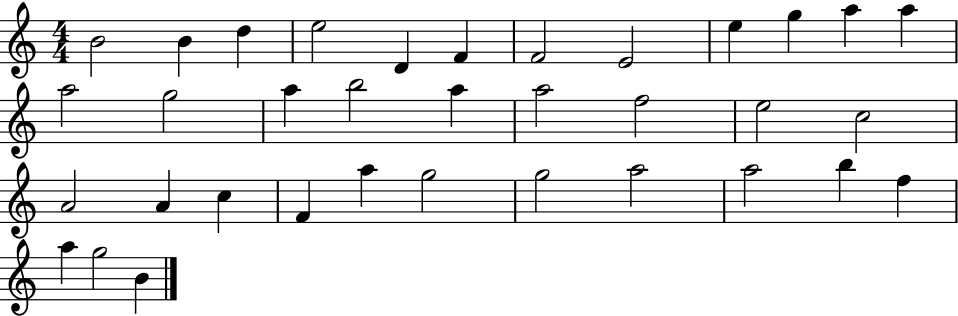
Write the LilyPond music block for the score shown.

{
  \clef treble
  \numericTimeSignature
  \time 4/4
  \key c \major
  b'2 b'4 d''4 | e''2 d'4 f'4 | f'2 e'2 | e''4 g''4 a''4 a''4 | \break a''2 g''2 | a''4 b''2 a''4 | a''2 f''2 | e''2 c''2 | \break a'2 a'4 c''4 | f'4 a''4 g''2 | g''2 a''2 | a''2 b''4 f''4 | \break a''4 g''2 b'4 | \bar "|."
}